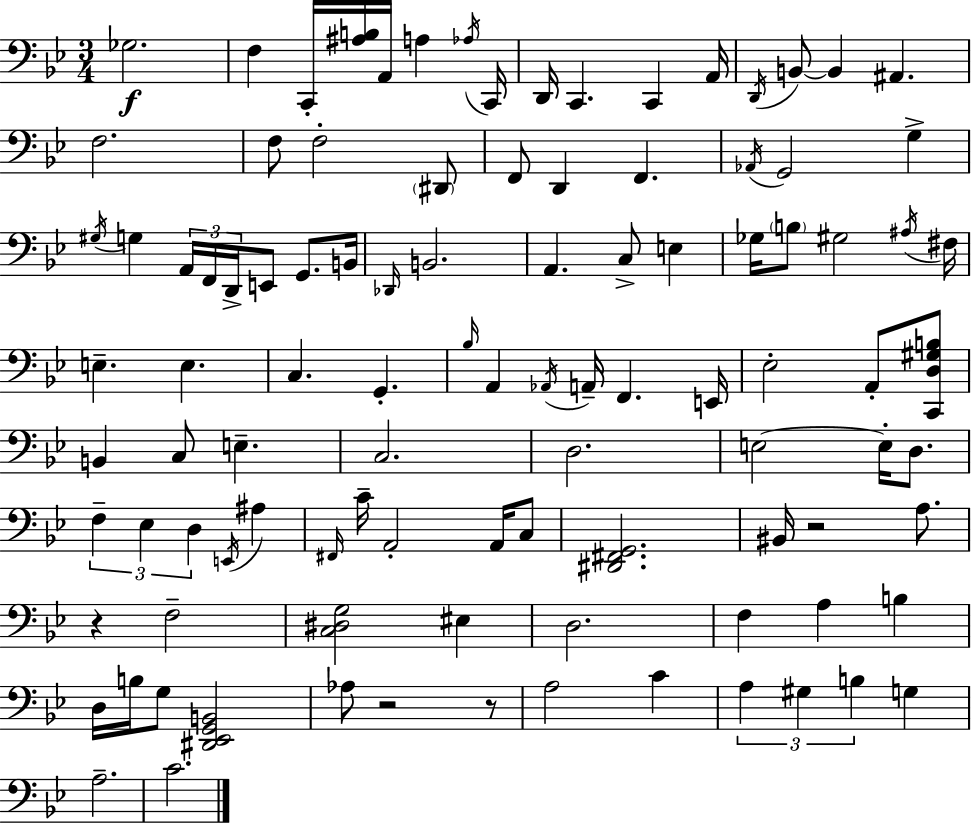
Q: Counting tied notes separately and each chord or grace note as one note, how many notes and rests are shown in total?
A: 102